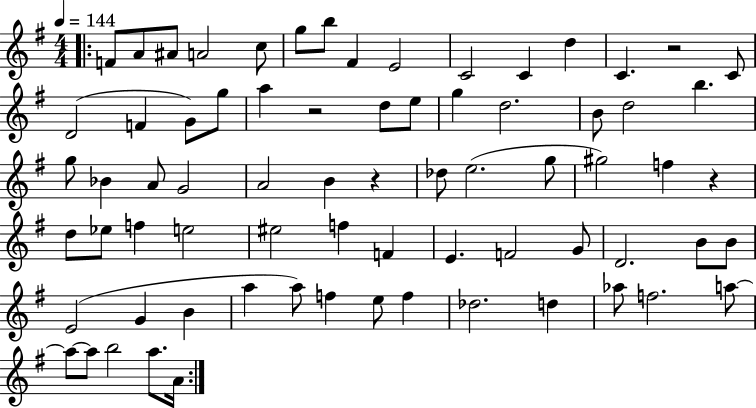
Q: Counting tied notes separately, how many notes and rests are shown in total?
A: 72